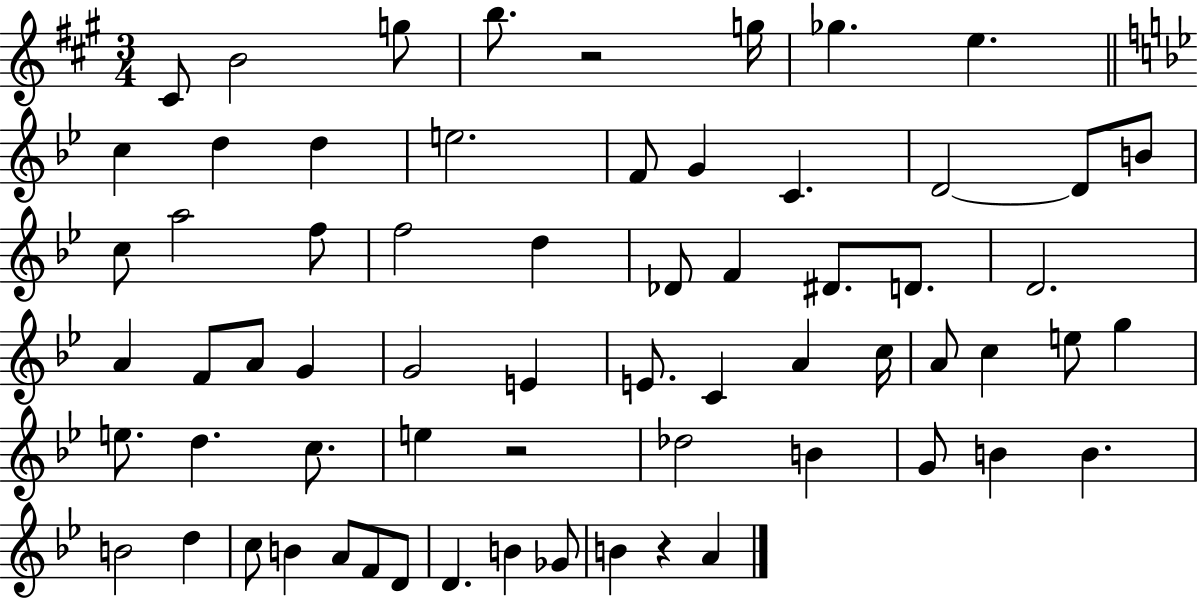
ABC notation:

X:1
T:
M:3/4
L:1/8
K:A
C B4 =g | b3/2 z4 =g/2 | _g3 e3 ||
K:Bb
c2 d2 d2 | =e6 | F G2 C3 | D4- D =B |
c a4 f | f4 d2 | _D F2 ^D3/2 =D3/2 | D6 |
A2 F A G2 | G4 =E2 | =E3/2 C2 A2 c/2 | A c2 =e g2 |
=e3/2 d3 c3/2 | =e2 z4 | _d4 =B2 | G =B2 =B3 |
=B4 d2 | c =B2 A F D | D3 =B2 _G | =B2 z2 A2 |]